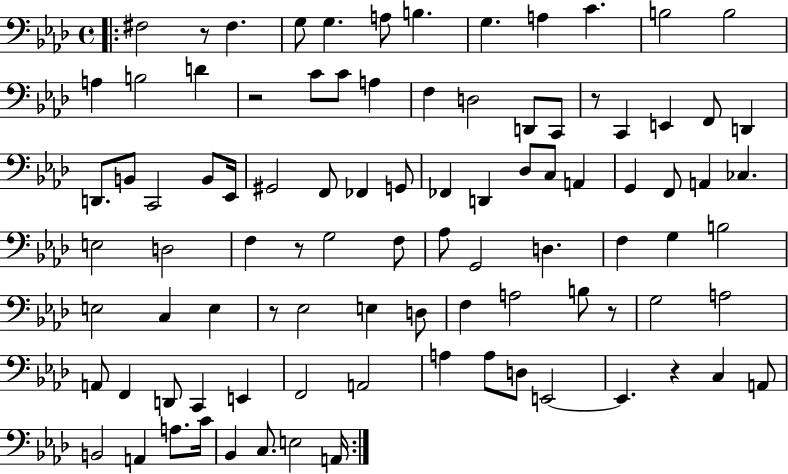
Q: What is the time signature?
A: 4/4